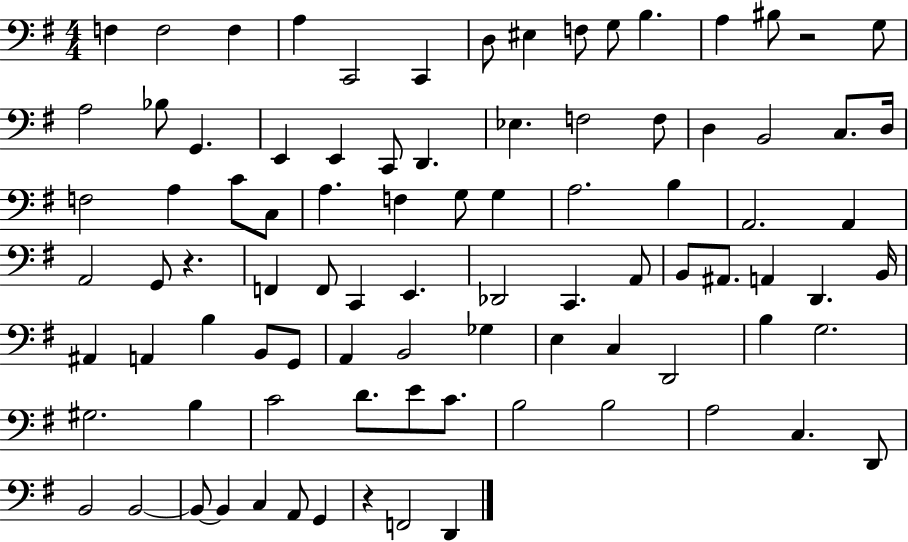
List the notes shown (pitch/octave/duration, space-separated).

F3/q F3/h F3/q A3/q C2/h C2/q D3/e E#3/q F3/e G3/e B3/q. A3/q B#3/e R/h G3/e A3/h Bb3/e G2/q. E2/q E2/q C2/e D2/q. Eb3/q. F3/h F3/e D3/q B2/h C3/e. D3/s F3/h A3/q C4/e C3/e A3/q. F3/q G3/e G3/q A3/h. B3/q A2/h. A2/q A2/h G2/e R/q. F2/q F2/e C2/q E2/q. Db2/h C2/q. A2/e B2/e A#2/e. A2/q D2/q. B2/s A#2/q A2/q B3/q B2/e G2/e A2/q B2/h Gb3/q E3/q C3/q D2/h B3/q G3/h. G#3/h. B3/q C4/h D4/e. E4/e C4/e. B3/h B3/h A3/h C3/q. D2/e B2/h B2/h B2/e B2/q C3/q A2/e G2/q R/q F2/h D2/q